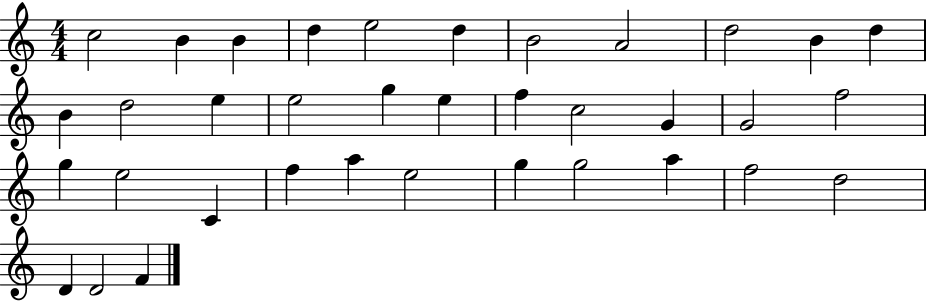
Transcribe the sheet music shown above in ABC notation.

X:1
T:
M:4/4
L:1/8
K:C
c4 B2 B2 | d2 e4 d2 | B4 A4 | d4 B2 d2 |
B2 d4 e2 | e4 g2 e2 | f2 c4 G2 | G4 f4 |
g2 e4 C2 | f2 a2 e4 | g2 g4 a2 | f4 d4 |
D2 D4 F2 |]